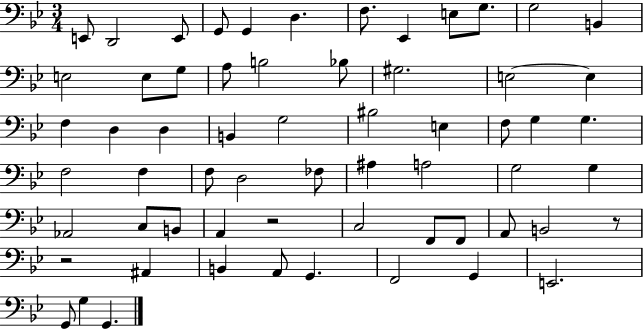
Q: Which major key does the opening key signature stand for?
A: Bb major